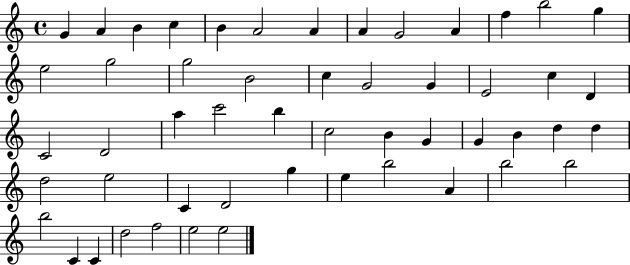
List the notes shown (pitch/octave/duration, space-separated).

G4/q A4/q B4/q C5/q B4/q A4/h A4/q A4/q G4/h A4/q F5/q B5/h G5/q E5/h G5/h G5/h B4/h C5/q G4/h G4/q E4/h C5/q D4/q C4/h D4/h A5/q C6/h B5/q C5/h B4/q G4/q G4/q B4/q D5/q D5/q D5/h E5/h C4/q D4/h G5/q E5/q B5/h A4/q B5/h B5/h B5/h C4/q C4/q D5/h F5/h E5/h E5/h